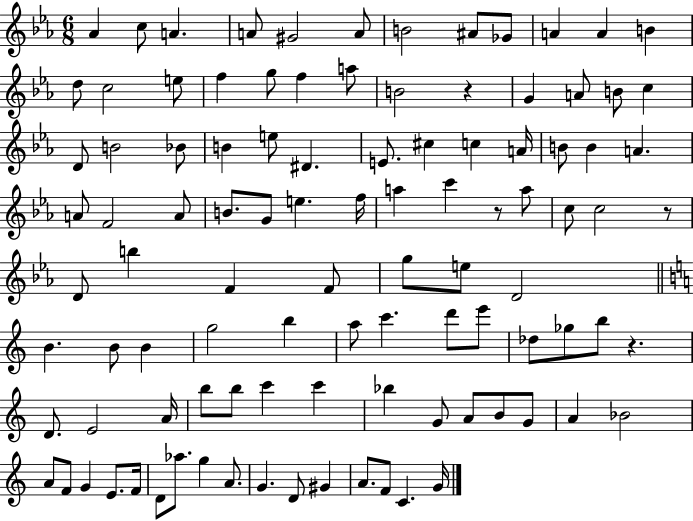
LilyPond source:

{
  \clef treble
  \numericTimeSignature
  \time 6/8
  \key ees \major
  aes'4 c''8 a'4. | a'8 gis'2 a'8 | b'2 ais'8 ges'8 | a'4 a'4 b'4 | \break d''8 c''2 e''8 | f''4 g''8 f''4 a''8 | b'2 r4 | g'4 a'8 b'8 c''4 | \break d'8 b'2 bes'8 | b'4 e''8 dis'4. | e'8. cis''4 c''4 a'16 | b'8 b'4 a'4. | \break a'8 f'2 a'8 | b'8. g'8 e''4. f''16 | a''4 c'''4 r8 a''8 | c''8 c''2 r8 | \break d'8 b''4 f'4 f'8 | g''8 e''8 d'2 | \bar "||" \break \key c \major b'4. b'8 b'4 | g''2 b''4 | a''8 c'''4. d'''8 e'''8 | des''8 ges''8 b''8 r4. | \break d'8. e'2 a'16 | b''8 b''8 c'''4 c'''4 | bes''4 g'8 a'8 b'8 g'8 | a'4 bes'2 | \break a'8 f'8 g'4 e'8. f'16 | d'8 aes''8. g''4 a'8. | g'4. d'8 gis'4 | a'8. f'8 c'4. g'16 | \break \bar "|."
}